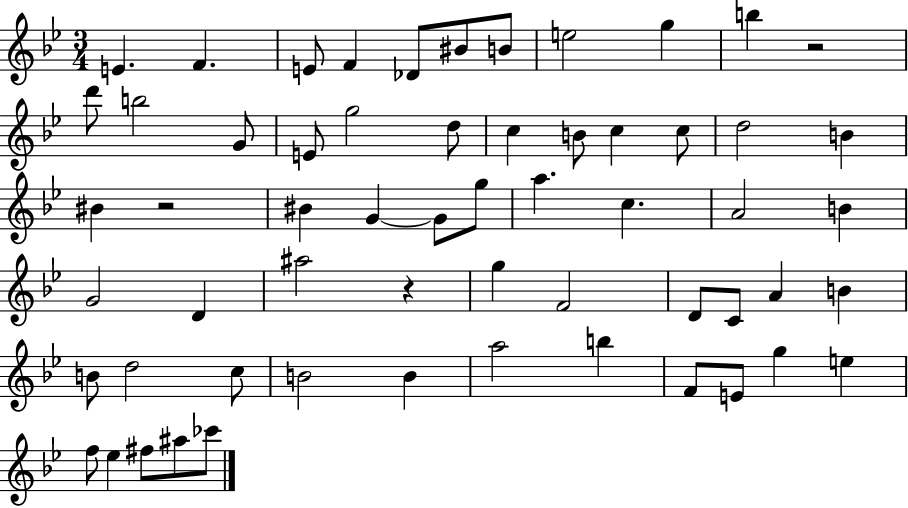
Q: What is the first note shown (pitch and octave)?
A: E4